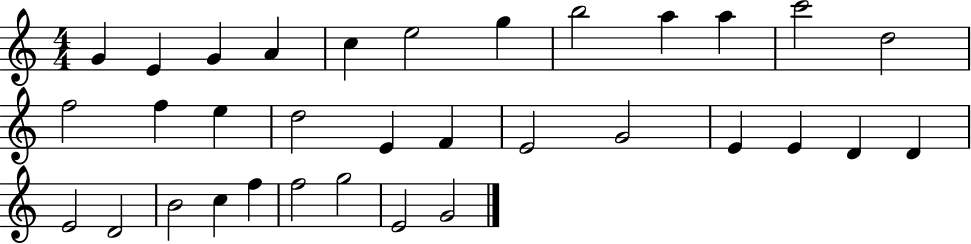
X:1
T:
M:4/4
L:1/8
K:C
G2 E2 G2 A2 | c2 e4 g2 | b4 a2 a2 | c'4 d4 |
f4 f2 e2 | d4 E2 F2 | E4 G4 | E2 E2 D2 D2 |
E4 D4 | B4 c2 f2 | f4 g4 | E4 G4 |]